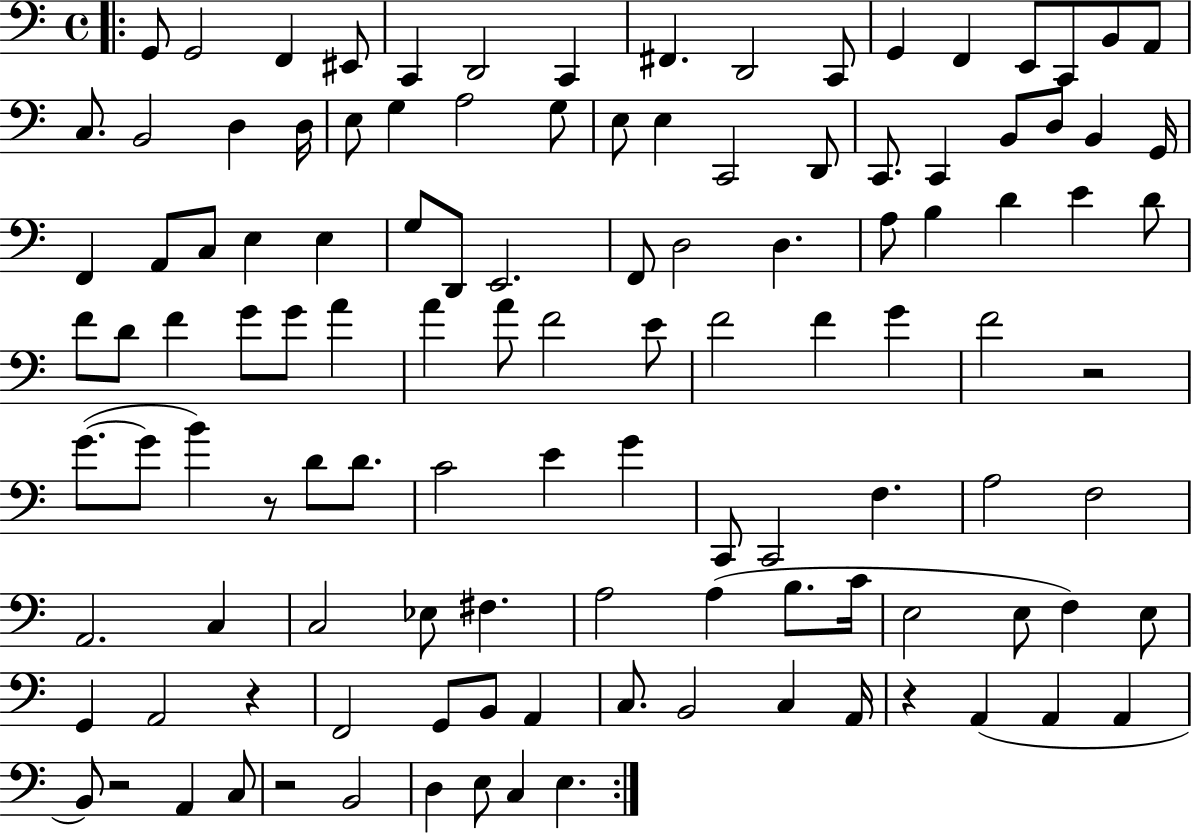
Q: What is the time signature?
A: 4/4